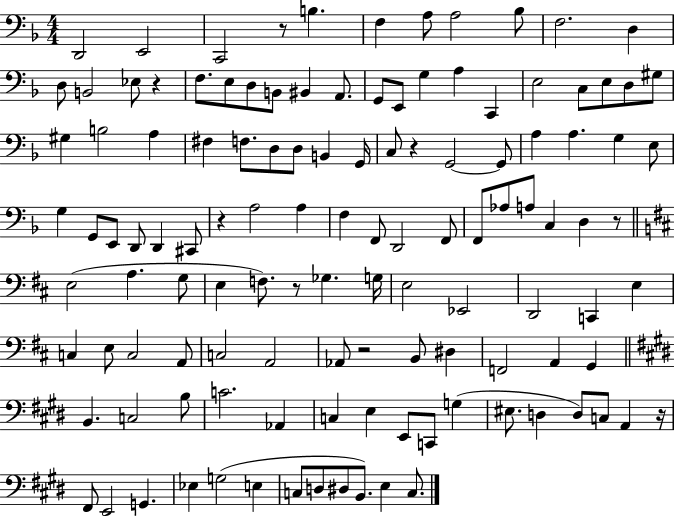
{
  \clef bass
  \numericTimeSignature
  \time 4/4
  \key f \major
  d,2 e,2 | c,2 r8 b4. | f4 a8 a2 bes8 | f2. d4 | \break d8 b,2 ees8 r4 | f8. e8 d8 b,8 bis,4 a,8. | g,8 e,8 g4 a4 c,4 | e2 c8 e8 d8 gis8 | \break gis4 b2 a4 | fis4 f8. d8 d8 b,4 g,16 | c8 r4 g,2~ g,8 | a4 a4. g4 e8 | \break g4 g,8 e,8 d,8 d,4 cis,8 | r4 a2 a4 | f4 f,8 d,2 f,8 | f,8 aes8 a8 c4 d4 r8 | \break \bar "||" \break \key d \major e2( a4. g8 | e4 f8.) r8 ges4. g16 | e2 ees,2 | d,2 c,4 e4 | \break c4 e8 c2 a,8 | c2 a,2 | aes,8 r2 b,8 dis4 | f,2 a,4 g,4 | \break \bar "||" \break \key e \major b,4. c2 b8 | c'2. aes,4 | c4 e4 e,8 c,8 g4( | eis8. d4 d8) c8 a,4 r16 | \break fis,8 e,2 g,4. | ees4 g2( e4 | c8 d8 dis8 b,8.) e4 c8. | \bar "|."
}